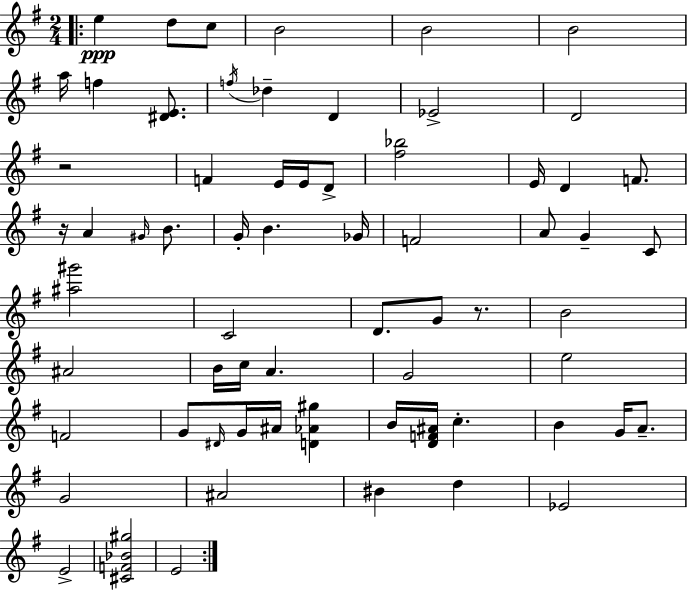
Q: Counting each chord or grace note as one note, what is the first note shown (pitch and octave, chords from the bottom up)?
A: E5